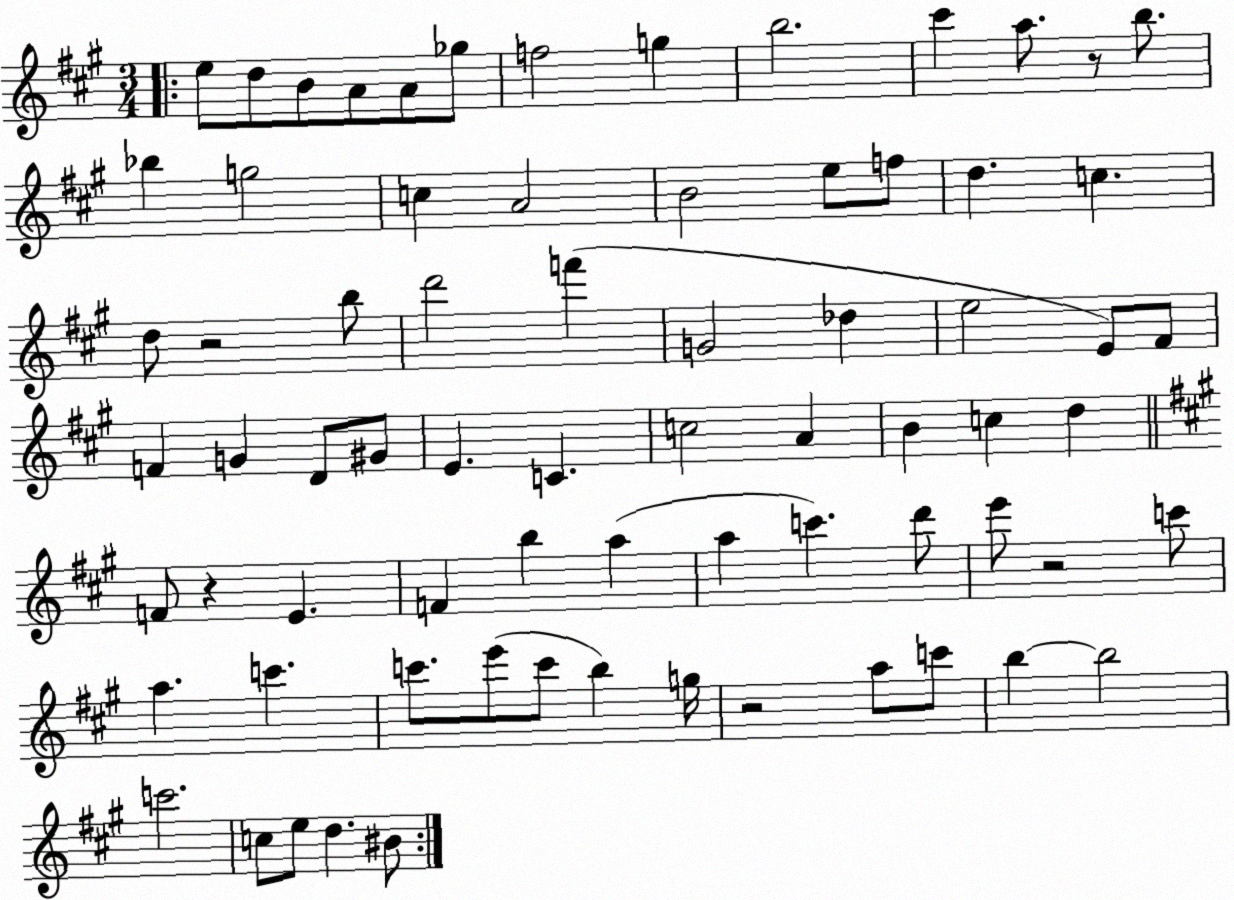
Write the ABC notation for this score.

X:1
T:
M:3/4
L:1/8
K:A
|: e d B A A _g | =f4 =g2 | b6 | c'2 a3/2 z b3/2 |
_b2 =g4 | =c2 A4 | B4 e =f | d3 =c3 |
d z4 b | d'4 (=f'2 | =G4 _d2 | e4 E) F |
=F2 =G2 D ^G | E3 =C3 | =c4 A2 | B2 =c2 d2 ||
K:A
=F z2 E3 | =F2 b2 (a2 | a2 =c'3) d' | e' z4 =c' |
a3 =c'3 | =c'3/2 (e' =c' b2) =g/2 | z4 a =c' | b2- b4 |
=c'6 | =c e d3 ^B :|